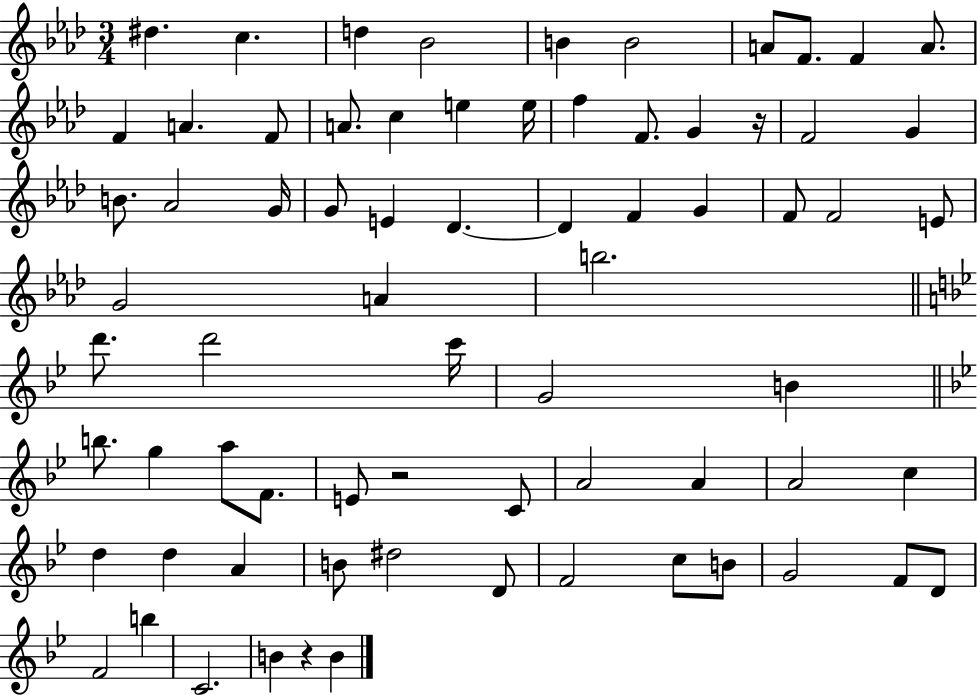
D#5/q. C5/q. D5/q Bb4/h B4/q B4/h A4/e F4/e. F4/q A4/e. F4/q A4/q. F4/e A4/e. C5/q E5/q E5/s F5/q F4/e. G4/q R/s F4/h G4/q B4/e. Ab4/h G4/s G4/e E4/q Db4/q. Db4/q F4/q G4/q F4/e F4/h E4/e G4/h A4/q B5/h. D6/e. D6/h C6/s G4/h B4/q B5/e. G5/q A5/e F4/e. E4/e R/h C4/e A4/h A4/q A4/h C5/q D5/q D5/q A4/q B4/e D#5/h D4/e F4/h C5/e B4/e G4/h F4/e D4/e F4/h B5/q C4/h. B4/q R/q B4/q